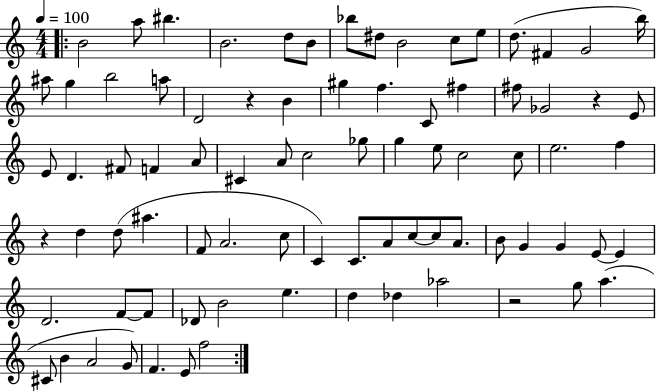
B4/h A5/e B#5/q. B4/h. D5/e B4/e Bb5/e D#5/e B4/h C5/e E5/e D5/e. F#4/q G4/h B5/s A#5/e G5/q B5/h A5/e D4/h R/q B4/q G#5/q F5/q. C4/e F#5/q F#5/e Gb4/h R/q E4/e E4/e D4/q. F#4/e F4/q A4/e C#4/q A4/e C5/h Gb5/e G5/q E5/e C5/h C5/e E5/h. F5/q R/q D5/q D5/e A#5/q. F4/e A4/h. C5/e C4/q C4/e. A4/e C5/e C5/e A4/e. B4/e G4/q G4/q E4/e E4/q D4/h. F4/e F4/e Db4/e B4/h E5/q. D5/q Db5/q Ab5/h R/h G5/e A5/q. C#4/e B4/q A4/h G4/e F4/q. E4/e F5/h